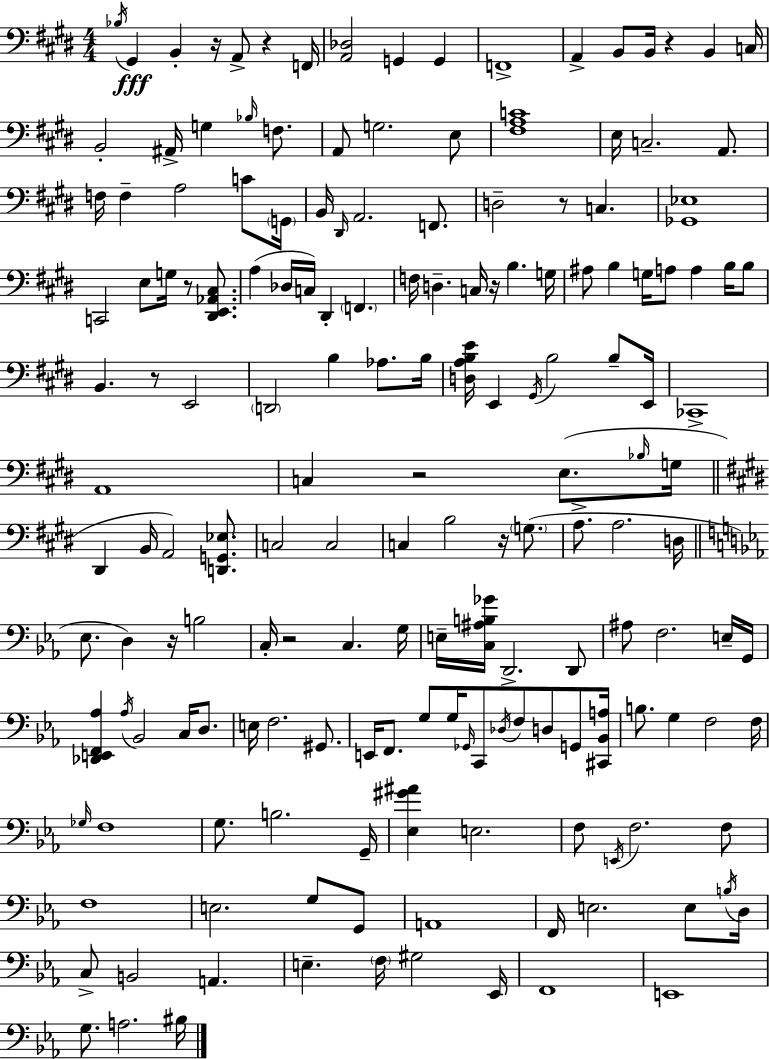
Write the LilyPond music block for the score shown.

{
  \clef bass
  \numericTimeSignature
  \time 4/4
  \key e \major
  \acciaccatura { bes16 }\fff gis,4 b,4-. r16 a,8-> r4 f,16 | <a, des>2 g,4 g,4 | f,1-> | a,4-> b,8 b,16 r4 b,4 c16 | \break b,2-. ais,16-> g4 \grace { bes16 } f8. | a,8 g2. e8 | <fis a c'>1 | e16 c2.-- a,8. | \break f16 f4-- a2 c'8 \parenthesize g,16 | b,16 \grace { dis,16 } a,2. f,8. | d2-- r8 c4. | <ges, ees>1 | \break c,2 e8 g16 r8 <dis, e, aes, cis>8. | a4( des16 c16) dis,4-. \parenthesize f,4. | f16 d4.-- c16 r16 b4. g16 | ais8 b4 g16 a8 a4 b16 b8 | \break b,4. r8 e,2 | \parenthesize d,2 b4 aes8. b16 | <d a b e'>16 e,4 \acciaccatura { gis,16 } b2 b8-- e,16 | ces,1-> | \break a,1 | c4 r2 e8.( \grace { bes16 } g16 | \bar "||" \break \key e \major dis,4 b,16 a,2) <d, g, ees>8. | c2 c2 | c4 b2 r16 \parenthesize g8.( | a8.-> a2. d16 | \break \bar "||" \break \key ees \major ees8. d4) r16 b2 | c16-. r2 c4. g16 | e16-- <c ais b ges'>16 d,2.-> d,8 | ais8 f2. e16-- g,16 | \break <des, e, f, aes>4 \acciaccatura { aes16 } bes,2 c16 d8. | e16 f2. gis,8. | e,16 f,8. g8 g16 \grace { ges,16 } c,8 \acciaccatura { des16 } f8 d8 g,8 <cis, bes, a>16 | b8. g4 f2 f16 | \break \grace { ges16 } f1 | g8. b2. g,16-- | <ees gis' ais'>4 e2. | f8 \acciaccatura { e,16 } f2. f8 | \break f1 | e2. g8 g,8 | a,1 | f,16 e2. e8 \acciaccatura { b16 } d16 | \break c8-> b,2 a,4. | e4.-- \parenthesize f16 gis2 ees,16 | f,1 | e,1 | \break g8. a2. bis16 | \bar "|."
}